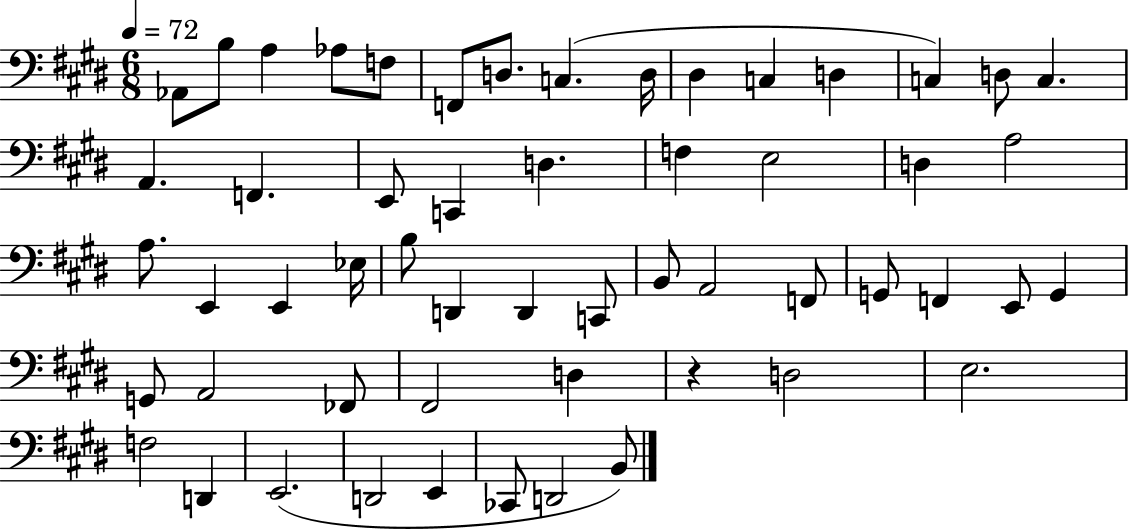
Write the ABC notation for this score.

X:1
T:
M:6/8
L:1/8
Q:1/4=72
K:E clef=bass
_A,, B, =A,2 _A, =F, | =F,, =D,3/2 (=C,3 =D,/2 | D,2 =C,2 =D,2 | =C,2) =D, =C,3 |
A,,3 =F,,3 | E,, =C,,2 =D,3 | =F,2 E,4 | =D,2 A,4 |
A,3/2 E,,2 E,,2 _E,/2 | B, =D,,2 =D,,2 =C,, | B,, A,,4 =F,, | =G,, =F,,2 E,, =G,,2 |
=G,, A,,4 _F,, | F,,4 =D,2 | z2 =D,4 | E,6 |
=F,4 =D,,2 | (E,,6 | =D,,4 E,,2 | _C,, =D,,4 B,,) |]